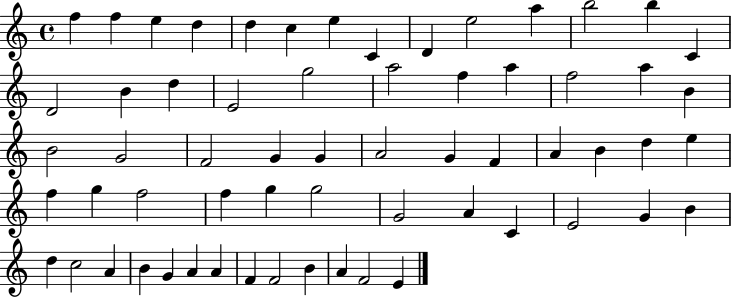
{
  \clef treble
  \time 4/4
  \defaultTimeSignature
  \key c \major
  f''4 f''4 e''4 d''4 | d''4 c''4 e''4 c'4 | d'4 e''2 a''4 | b''2 b''4 c'4 | \break d'2 b'4 d''4 | e'2 g''2 | a''2 f''4 a''4 | f''2 a''4 b'4 | \break b'2 g'2 | f'2 g'4 g'4 | a'2 g'4 f'4 | a'4 b'4 d''4 e''4 | \break f''4 g''4 f''2 | f''4 g''4 g''2 | g'2 a'4 c'4 | e'2 g'4 b'4 | \break d''4 c''2 a'4 | b'4 g'4 a'4 a'4 | f'4 f'2 b'4 | a'4 f'2 e'4 | \break \bar "|."
}